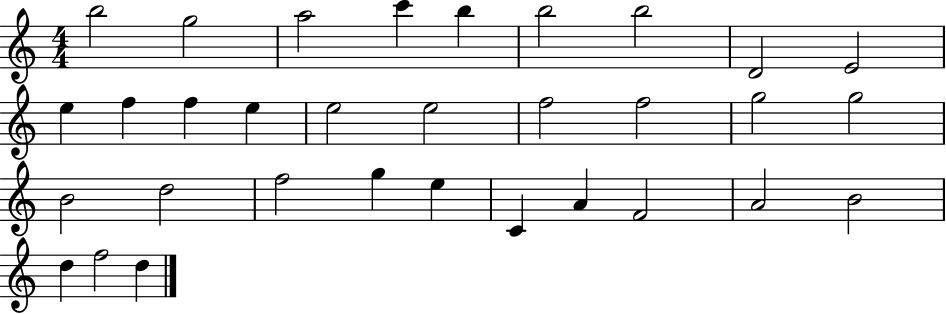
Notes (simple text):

B5/h G5/h A5/h C6/q B5/q B5/h B5/h D4/h E4/h E5/q F5/q F5/q E5/q E5/h E5/h F5/h F5/h G5/h G5/h B4/h D5/h F5/h G5/q E5/q C4/q A4/q F4/h A4/h B4/h D5/q F5/h D5/q